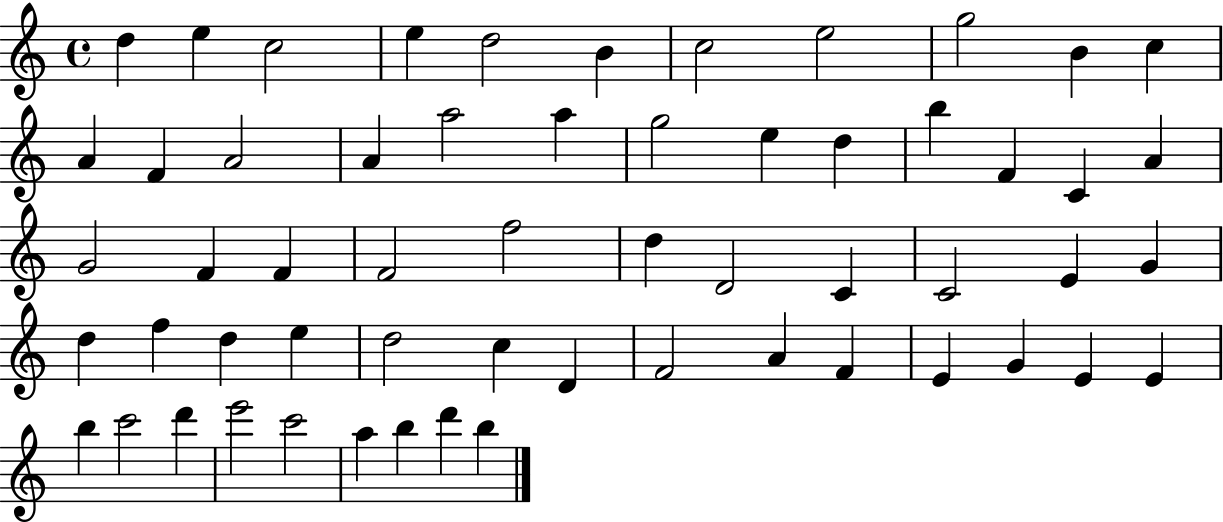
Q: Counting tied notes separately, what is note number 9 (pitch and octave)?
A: G5